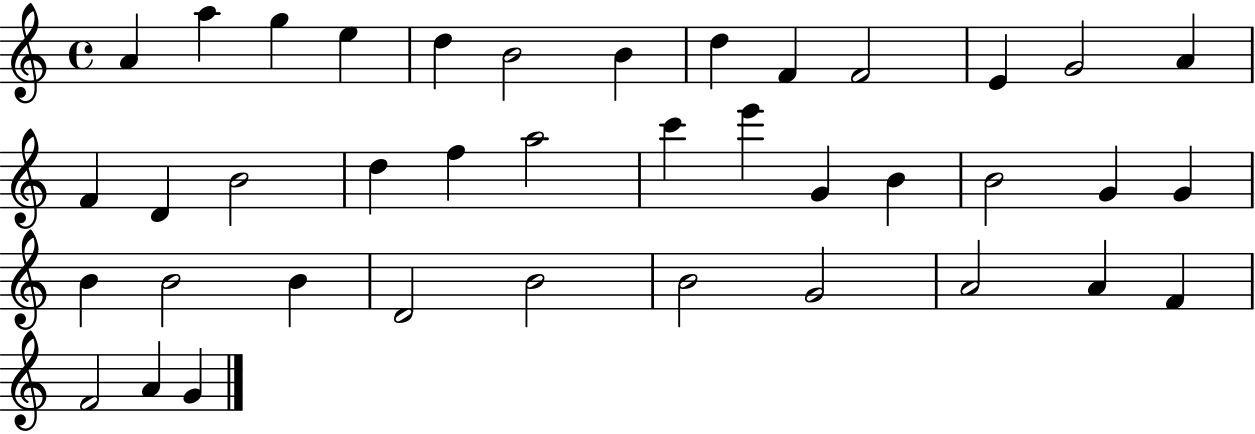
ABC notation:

X:1
T:
M:C
L:1/8
K:C
A2 a2 g2 e2 | d2 B4 B2 | d2 F2 F4 | E2 G4 A2 |
F2 D2 B4 | d2 f2 a4 | c'2 e'2 G2 B2 | B4 G2 G2 |
B2 B4 B2 | D4 B4 | B4 G4 | A4 A2 F2 |
F4 A2 G2 |]